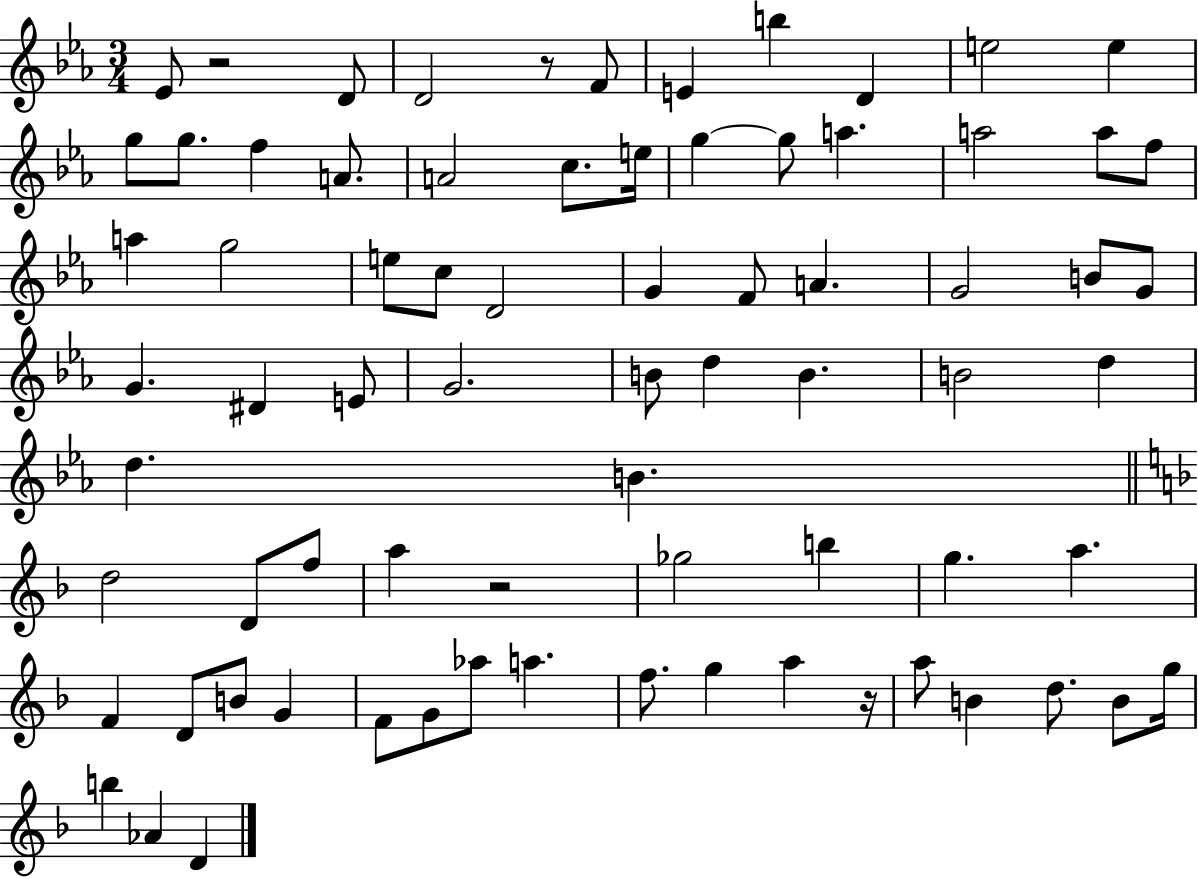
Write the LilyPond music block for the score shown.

{
  \clef treble
  \numericTimeSignature
  \time 3/4
  \key ees \major
  ees'8 r2 d'8 | d'2 r8 f'8 | e'4 b''4 d'4 | e''2 e''4 | \break g''8 g''8. f''4 a'8. | a'2 c''8. e''16 | g''4~ g''8 a''4. | a''2 a''8 f''8 | \break a''4 g''2 | e''8 c''8 d'2 | g'4 f'8 a'4. | g'2 b'8 g'8 | \break g'4. dis'4 e'8 | g'2. | b'8 d''4 b'4. | b'2 d''4 | \break d''4. b'4. | \bar "||" \break \key f \major d''2 d'8 f''8 | a''4 r2 | ges''2 b''4 | g''4. a''4. | \break f'4 d'8 b'8 g'4 | f'8 g'8 aes''8 a''4. | f''8. g''4 a''4 r16 | a''8 b'4 d''8. b'8 g''16 | \break b''4 aes'4 d'4 | \bar "|."
}